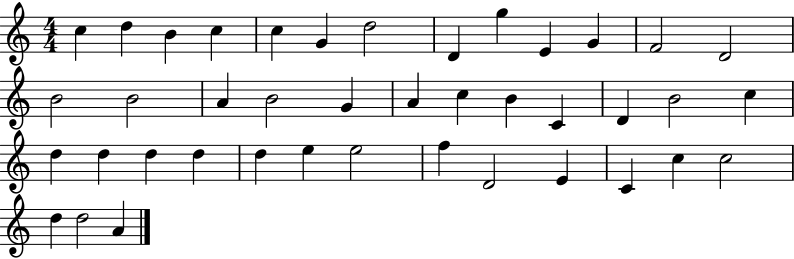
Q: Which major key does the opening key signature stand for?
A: C major